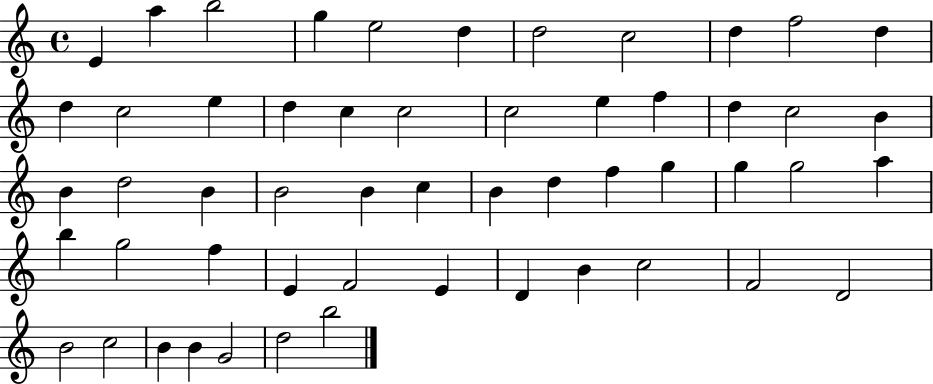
E4/q A5/q B5/h G5/q E5/h D5/q D5/h C5/h D5/q F5/h D5/q D5/q C5/h E5/q D5/q C5/q C5/h C5/h E5/q F5/q D5/q C5/h B4/q B4/q D5/h B4/q B4/h B4/q C5/q B4/q D5/q F5/q G5/q G5/q G5/h A5/q B5/q G5/h F5/q E4/q F4/h E4/q D4/q B4/q C5/h F4/h D4/h B4/h C5/h B4/q B4/q G4/h D5/h B5/h